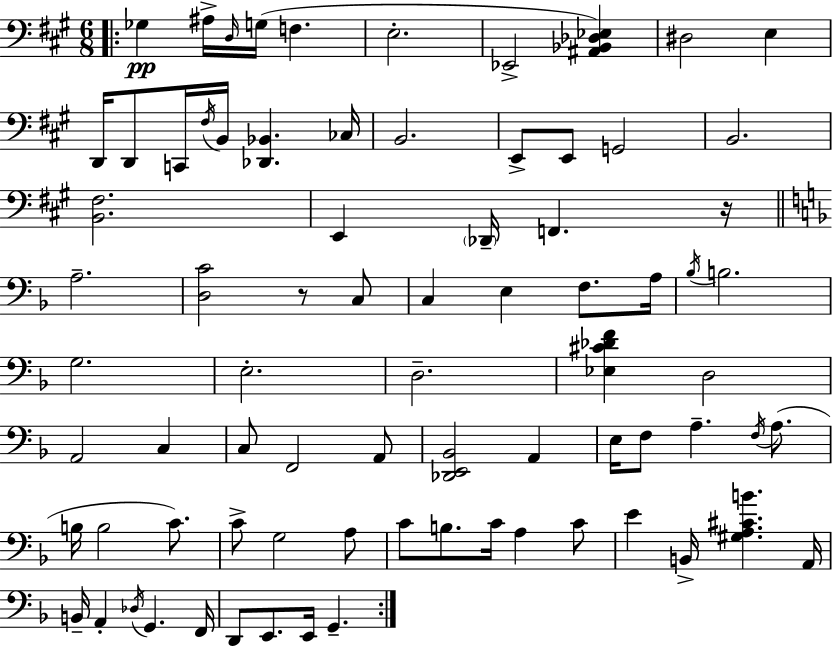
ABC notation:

X:1
T:
M:6/8
L:1/8
K:A clef=bass
|: !pp!_G,2 !accent!^A,/2 {D,/2} (=G,/2 =F,3 | .E,6 | !accent!_E,,4 [^A,,_B,,_D,_E,]2) | ^D,4 E,2 |
D,,/2 D,, =C,,/2 {/F,/2} B,,/2 [_D,,_B,,]3 _C,/2 | B,,6 | !accent!E,, E,, =G,,4 | B,,6 |
[B,,F,]6 | E,,2 !tenuto!_D,,/2 =F,,3 z/2 ||
K:F clef=bass
!tenuto!A,6 | [D,C]4 z C, | C,2 E,2 F,3/2 A,/2 | {/B,/2} =B,6 |
G,6 | .E,6 | !tenuto!D,6 | [_E,^C_DF]2 =D,4 |
A,,4 C,2 | C, F,,4 A,, | [_D,,E,,B,,]4 A,,2 | E,/2 F, !tenuto!A,3 {/F,/2} (A,3/2 |
=B,/2 =B,4 C3/2) | !accent!C G,4 A, | C =B,3/2 C/2 A,2 C | E2 !accent!=B,,/2 [^G,A,^C=B]3 A,,/2 |
!tenuto!=B,,/2 .A,,2 {/_D,/2} G,,3 F,,/2 | D,, E,,3/2 E,,/2 !tenuto!G,,3 :|